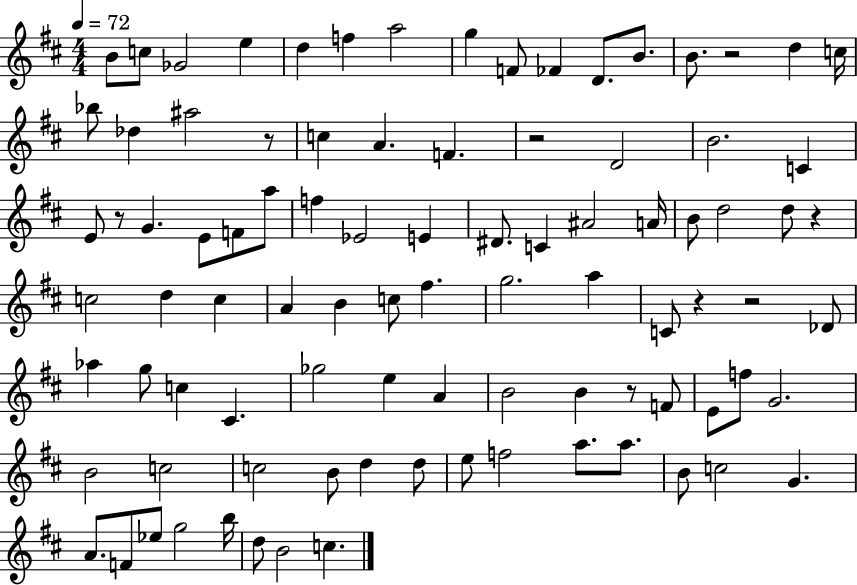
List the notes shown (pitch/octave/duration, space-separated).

B4/e C5/e Gb4/h E5/q D5/q F5/q A5/h G5/q F4/e Fb4/q D4/e. B4/e. B4/e. R/h D5/q C5/s Bb5/e Db5/q A#5/h R/e C5/q A4/q. F4/q. R/h D4/h B4/h. C4/q E4/e R/e G4/q. E4/e F4/e A5/e F5/q Eb4/h E4/q D#4/e. C4/q A#4/h A4/s B4/e D5/h D5/e R/q C5/h D5/q C5/q A4/q B4/q C5/e F#5/q. G5/h. A5/q C4/e R/q R/h Db4/e Ab5/q G5/e C5/q C#4/q. Gb5/h E5/q A4/q B4/h B4/q R/e F4/e E4/e F5/e G4/h. B4/h C5/h C5/h B4/e D5/q D5/e E5/e F5/h A5/e. A5/e. B4/e C5/h G4/q. A4/e. F4/e Eb5/e G5/h B5/s D5/e B4/h C5/q.